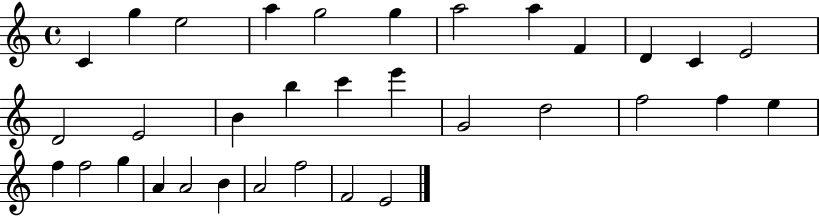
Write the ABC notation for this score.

X:1
T:
M:C
L:1/8
K:C
C2 g2 e4 | a2 g4 g2 | a4 a2 F2 | D2 C2 E4 |
D4 E4 | B2 b2 c'2 e'2 | G4 d4 | f4 f2 e2 |
f2 f4 g2 | A2 A4 B2 | A4 f4 | F4 E4 |]